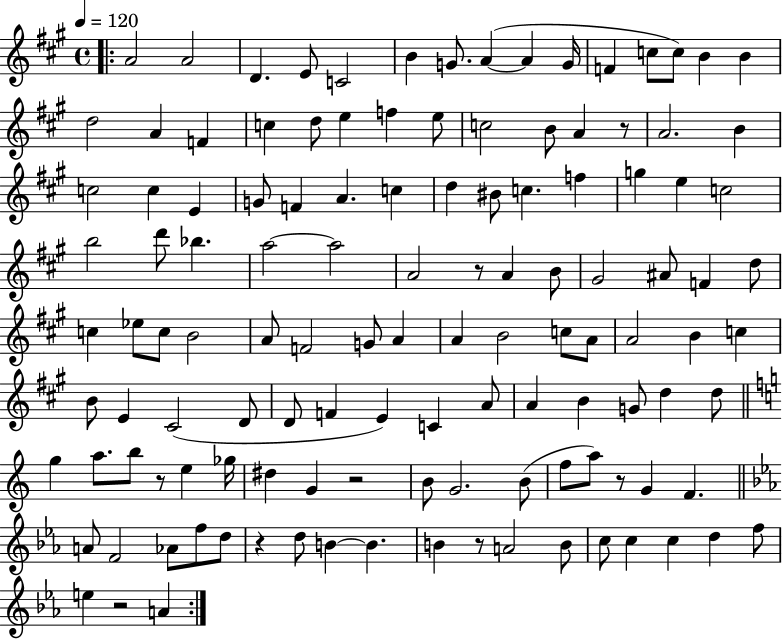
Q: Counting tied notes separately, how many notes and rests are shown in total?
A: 123